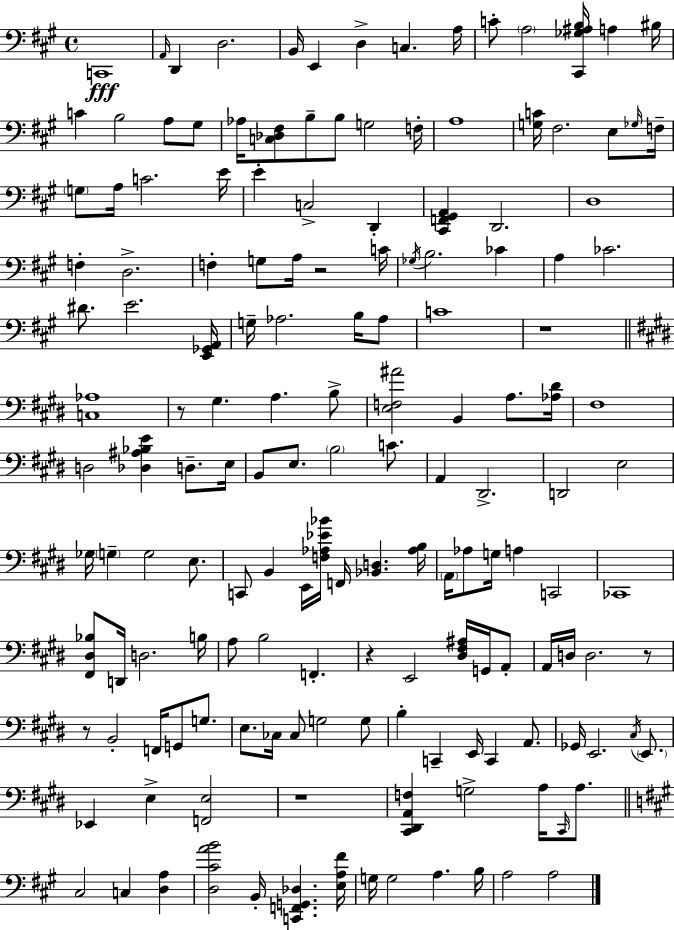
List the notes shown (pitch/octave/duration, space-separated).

C2/w {A2/s} D2/q D3/h. B2/s E2/q D3/q C3/q. A3/s C4/e A3/h [C#2,Gb3,A#3,B3]/s A3/q B#3/s C4/q B3/h A3/e G#3/e Ab3/s [C3,Db3,F#3]/e B3/e B3/e G3/h F3/s A3/w [G3,C4]/s F#3/h. E3/e {Gb3/s} F3/s G3/e A3/s C4/h. E4/s E4/q C3/h D2/q [C#2,F2,G#2,A2]/q D2/h. D3/w F3/q D3/h. F3/q G3/e A3/s R/h C4/s {Gb3/s} B3/h. Cb4/q A3/q Cb4/h. D#4/e. E4/h. [E2,Gb2,A2]/s G3/s Ab3/h. B3/s Ab3/e C4/w R/w [C3,Ab3]/w R/e G#3/q. A3/q. B3/e [E3,F3,A#4]/h B2/q A3/e. [Ab3,D#4]/s F#3/w D3/h [Db3,A#3,Bb3,E4]/q D3/e. E3/s B2/e E3/e. B3/h C4/e. A2/q D#2/h. D2/h E3/h Gb3/s G3/q G3/h E3/e. C2/e B2/q E2/s [F3,Ab3,Eb4,Bb4]/s F2/s [Bb2,D3]/q. [Ab3,B3]/s A2/s Ab3/e G3/s A3/q C2/h Cb2/w [F#2,D#3,Bb3]/e D2/s D3/h. B3/s A3/e B3/h F2/q. R/q E2/h [D#3,F#3,A#3]/s G2/s A2/e A2/s D3/s D3/h. R/e R/e B2/h F2/s G2/e G3/e. E3/e. Cb3/s Cb3/e G3/h G3/e B3/q C2/q E2/s C2/q A2/e. Gb2/s E2/h. {C#3/s} E2/e. Eb2/q E3/q [F2,E3]/h R/w [C#2,D#2,A2,F3]/q G3/h A3/s {C#2/s} A3/e. C#3/h C3/q [D3,A3]/q [D3,C#4,A4,B4]/h B2/s [C2,F2,G2,Db3]/q. [E3,A3,F#4]/s G3/s G3/h A3/q. B3/s A3/h A3/h